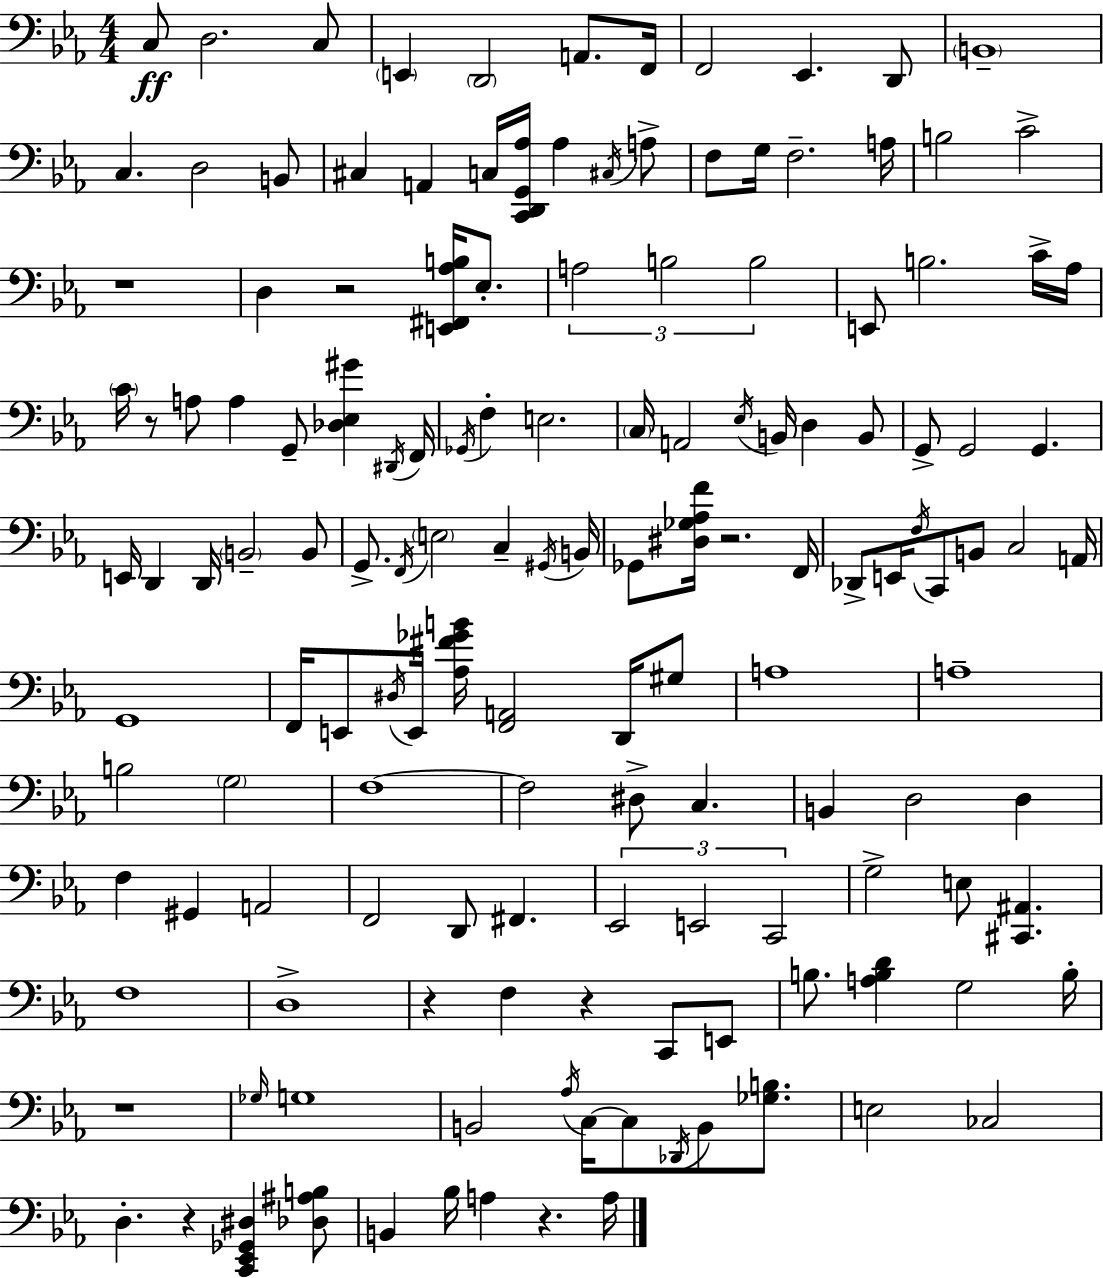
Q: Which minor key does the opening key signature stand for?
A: C minor